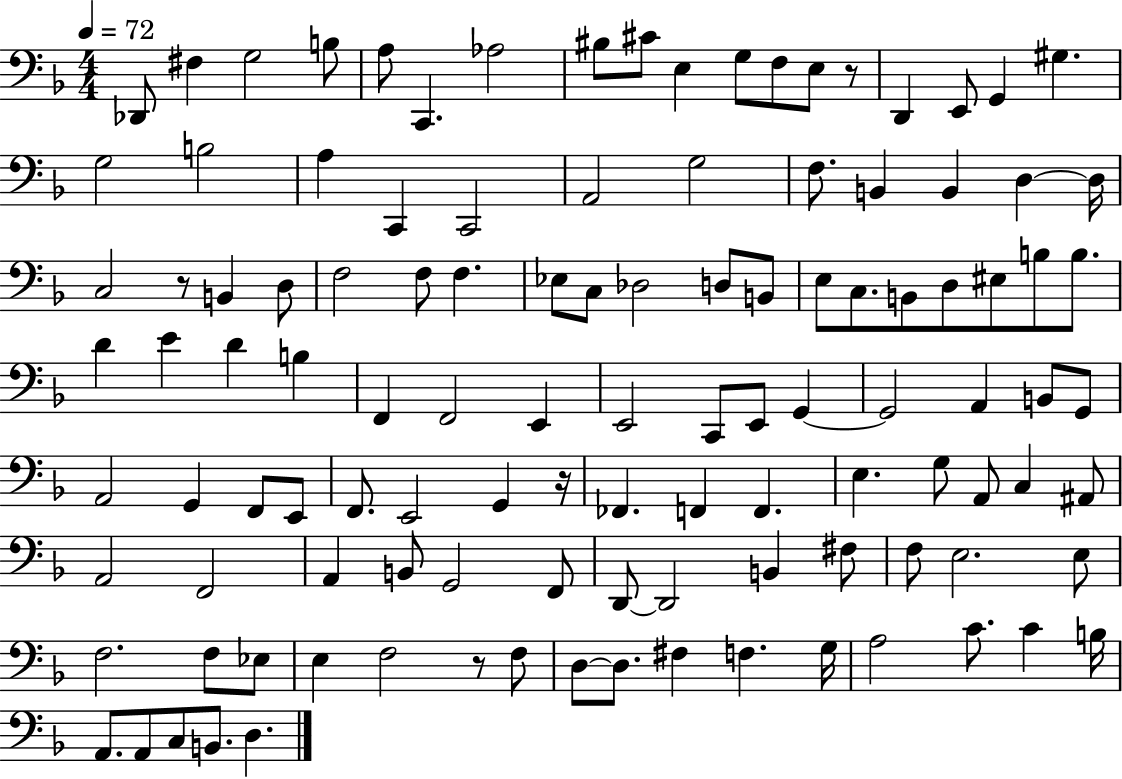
Db2/e F#3/q G3/h B3/e A3/e C2/q. Ab3/h B#3/e C#4/e E3/q G3/e F3/e E3/e R/e D2/q E2/e G2/q G#3/q. G3/h B3/h A3/q C2/q C2/h A2/h G3/h F3/e. B2/q B2/q D3/q D3/s C3/h R/e B2/q D3/e F3/h F3/e F3/q. Eb3/e C3/e Db3/h D3/e B2/e E3/e C3/e. B2/e D3/e E#3/e B3/e B3/e. D4/q E4/q D4/q B3/q F2/q F2/h E2/q E2/h C2/e E2/e G2/q G2/h A2/q B2/e G2/e A2/h G2/q F2/e E2/e F2/e. E2/h G2/q R/s Fb2/q. F2/q F2/q. E3/q. G3/e A2/e C3/q A#2/e A2/h F2/h A2/q B2/e G2/h F2/e D2/e D2/h B2/q F#3/e F3/e E3/h. E3/e F3/h. F3/e Eb3/e E3/q F3/h R/e F3/e D3/e D3/e. F#3/q F3/q. G3/s A3/h C4/e. C4/q B3/s A2/e. A2/e C3/e B2/e. D3/q.